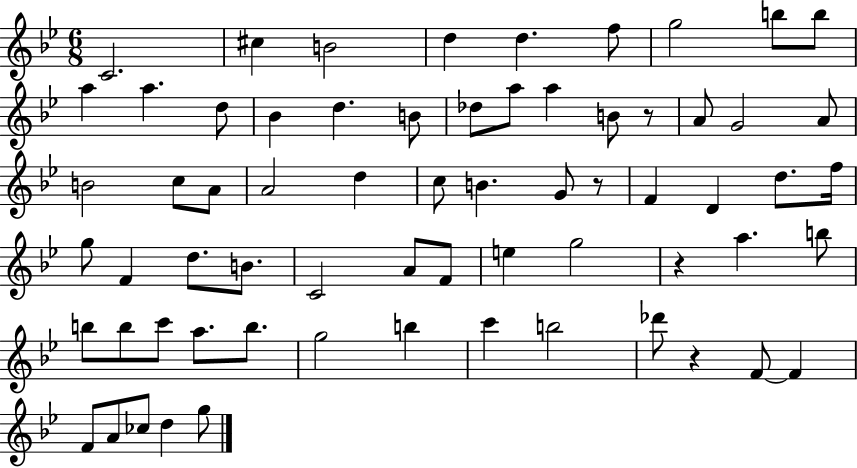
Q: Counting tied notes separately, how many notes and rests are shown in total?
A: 66